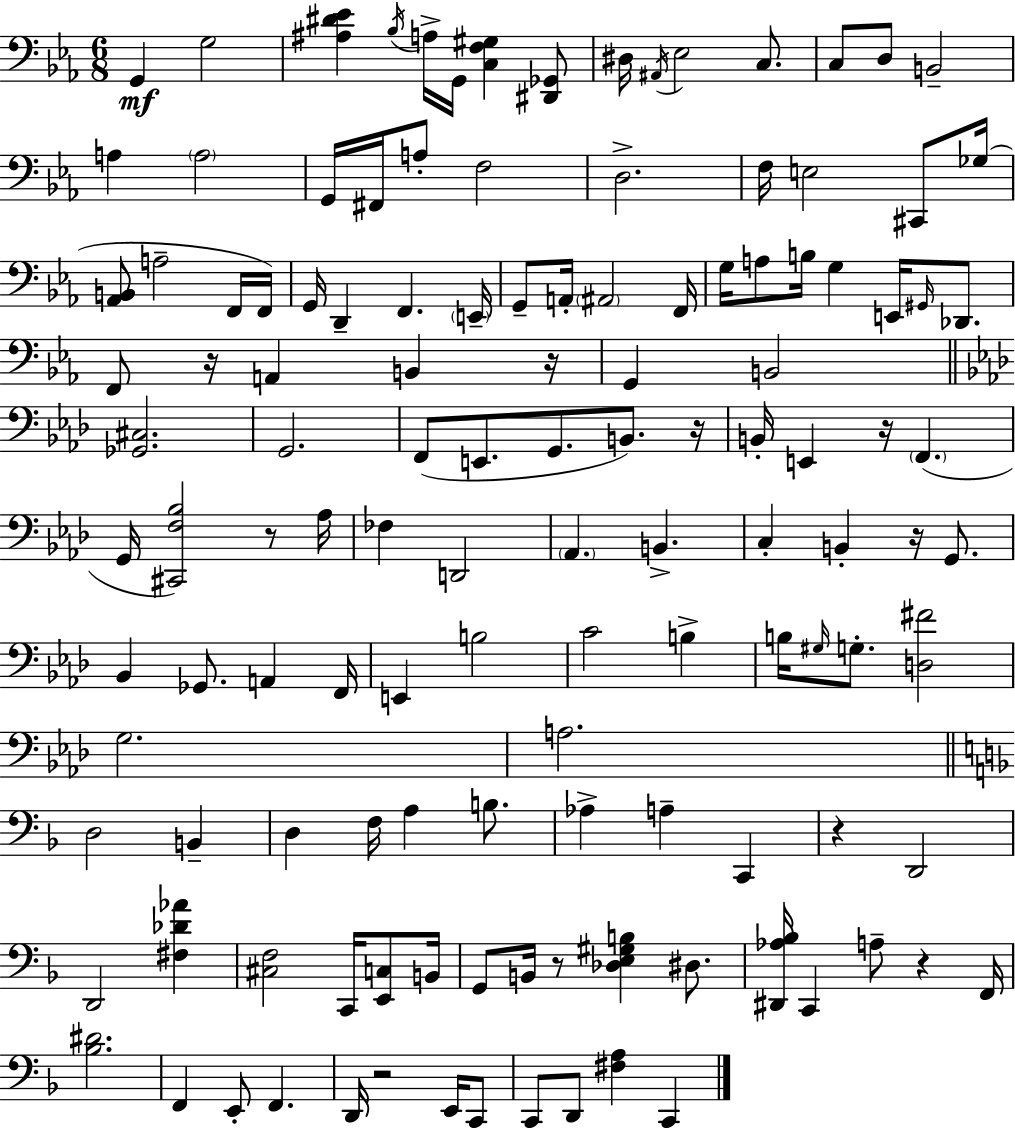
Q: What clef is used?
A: bass